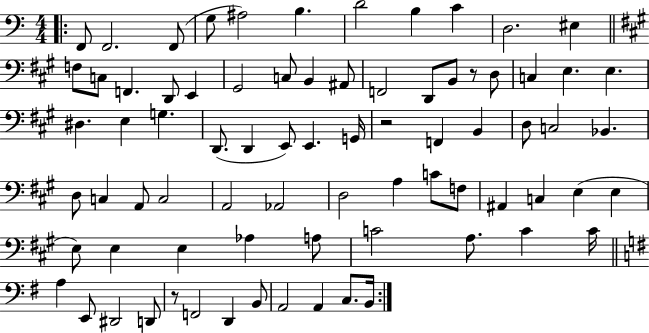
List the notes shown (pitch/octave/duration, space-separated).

F2/e F2/h. F2/e G3/e A#3/h B3/q. D4/h B3/q C4/q D3/h. E#3/q F3/e C3/e F2/q. D2/e E2/q G#2/h C3/e B2/q A#2/e F2/h D2/e B2/e R/e D3/e C3/q E3/q. E3/q. D#3/q. E3/q G3/q. D2/e. D2/q E2/e E2/q. G2/s R/h F2/q B2/q D3/e C3/h Bb2/q. D3/e C3/q A2/e C3/h A2/h Ab2/h D3/h A3/q C4/e F3/e A#2/q C3/q E3/q E3/q E3/e E3/q E3/q Ab3/q A3/e C4/h A3/e. C4/q C4/s A3/q E2/e D#2/h D2/e R/e F2/h D2/q B2/e A2/h A2/q C3/e. B2/s